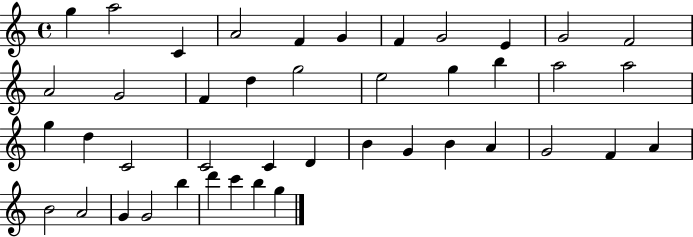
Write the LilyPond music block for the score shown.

{
  \clef treble
  \time 4/4
  \defaultTimeSignature
  \key c \major
  g''4 a''2 c'4 | a'2 f'4 g'4 | f'4 g'2 e'4 | g'2 f'2 | \break a'2 g'2 | f'4 d''4 g''2 | e''2 g''4 b''4 | a''2 a''2 | \break g''4 d''4 c'2 | c'2 c'4 d'4 | b'4 g'4 b'4 a'4 | g'2 f'4 a'4 | \break b'2 a'2 | g'4 g'2 b''4 | d'''4 c'''4 b''4 g''4 | \bar "|."
}